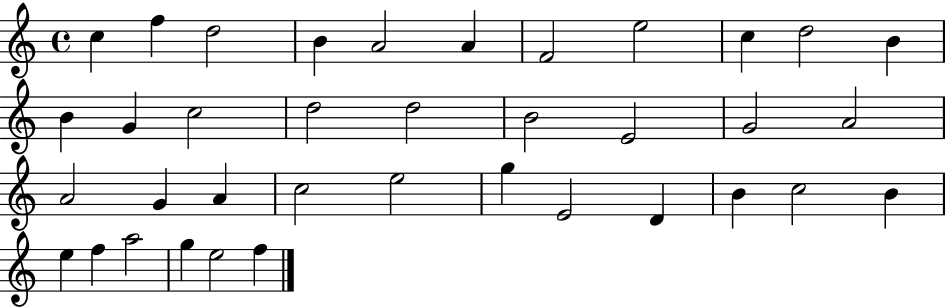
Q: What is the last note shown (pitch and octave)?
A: F5